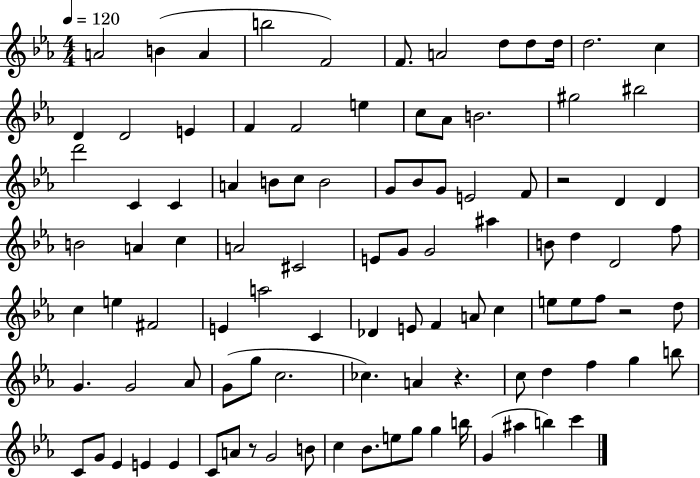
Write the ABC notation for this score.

X:1
T:
M:4/4
L:1/8
Q:1/4=120
K:Eb
=A4 (=B2 =A2 | =b4 F4) | F3/2 =A4 d d d/2 | d6 c2 |
D2 D4 =E2 | F2 F4 =e2 | c A =B6 | ^g4 ^b4 |
d'4 C2 C2 | =A2 =B c =B4 | G B G =E4 F | z4 D2 D2 |
=B4 =A2 c2 | =A4 ^C4 | =E G G4 ^a2 | =B d2 D4 f |
c2 =e2 ^F4 | =E2 =a4 C2 | _D2 =E F2 =A c2 | =e =e f z4 d |
G3 G4 A | (G g c6 | _c3) =A2 z3 | c d2 f2 g2 =b |
C G E2 =E2 =E2 | C =A z G4 =B | c2 B3/2 =e g g2 =b/2 | (G2 ^a2 =b2) c'2 |]